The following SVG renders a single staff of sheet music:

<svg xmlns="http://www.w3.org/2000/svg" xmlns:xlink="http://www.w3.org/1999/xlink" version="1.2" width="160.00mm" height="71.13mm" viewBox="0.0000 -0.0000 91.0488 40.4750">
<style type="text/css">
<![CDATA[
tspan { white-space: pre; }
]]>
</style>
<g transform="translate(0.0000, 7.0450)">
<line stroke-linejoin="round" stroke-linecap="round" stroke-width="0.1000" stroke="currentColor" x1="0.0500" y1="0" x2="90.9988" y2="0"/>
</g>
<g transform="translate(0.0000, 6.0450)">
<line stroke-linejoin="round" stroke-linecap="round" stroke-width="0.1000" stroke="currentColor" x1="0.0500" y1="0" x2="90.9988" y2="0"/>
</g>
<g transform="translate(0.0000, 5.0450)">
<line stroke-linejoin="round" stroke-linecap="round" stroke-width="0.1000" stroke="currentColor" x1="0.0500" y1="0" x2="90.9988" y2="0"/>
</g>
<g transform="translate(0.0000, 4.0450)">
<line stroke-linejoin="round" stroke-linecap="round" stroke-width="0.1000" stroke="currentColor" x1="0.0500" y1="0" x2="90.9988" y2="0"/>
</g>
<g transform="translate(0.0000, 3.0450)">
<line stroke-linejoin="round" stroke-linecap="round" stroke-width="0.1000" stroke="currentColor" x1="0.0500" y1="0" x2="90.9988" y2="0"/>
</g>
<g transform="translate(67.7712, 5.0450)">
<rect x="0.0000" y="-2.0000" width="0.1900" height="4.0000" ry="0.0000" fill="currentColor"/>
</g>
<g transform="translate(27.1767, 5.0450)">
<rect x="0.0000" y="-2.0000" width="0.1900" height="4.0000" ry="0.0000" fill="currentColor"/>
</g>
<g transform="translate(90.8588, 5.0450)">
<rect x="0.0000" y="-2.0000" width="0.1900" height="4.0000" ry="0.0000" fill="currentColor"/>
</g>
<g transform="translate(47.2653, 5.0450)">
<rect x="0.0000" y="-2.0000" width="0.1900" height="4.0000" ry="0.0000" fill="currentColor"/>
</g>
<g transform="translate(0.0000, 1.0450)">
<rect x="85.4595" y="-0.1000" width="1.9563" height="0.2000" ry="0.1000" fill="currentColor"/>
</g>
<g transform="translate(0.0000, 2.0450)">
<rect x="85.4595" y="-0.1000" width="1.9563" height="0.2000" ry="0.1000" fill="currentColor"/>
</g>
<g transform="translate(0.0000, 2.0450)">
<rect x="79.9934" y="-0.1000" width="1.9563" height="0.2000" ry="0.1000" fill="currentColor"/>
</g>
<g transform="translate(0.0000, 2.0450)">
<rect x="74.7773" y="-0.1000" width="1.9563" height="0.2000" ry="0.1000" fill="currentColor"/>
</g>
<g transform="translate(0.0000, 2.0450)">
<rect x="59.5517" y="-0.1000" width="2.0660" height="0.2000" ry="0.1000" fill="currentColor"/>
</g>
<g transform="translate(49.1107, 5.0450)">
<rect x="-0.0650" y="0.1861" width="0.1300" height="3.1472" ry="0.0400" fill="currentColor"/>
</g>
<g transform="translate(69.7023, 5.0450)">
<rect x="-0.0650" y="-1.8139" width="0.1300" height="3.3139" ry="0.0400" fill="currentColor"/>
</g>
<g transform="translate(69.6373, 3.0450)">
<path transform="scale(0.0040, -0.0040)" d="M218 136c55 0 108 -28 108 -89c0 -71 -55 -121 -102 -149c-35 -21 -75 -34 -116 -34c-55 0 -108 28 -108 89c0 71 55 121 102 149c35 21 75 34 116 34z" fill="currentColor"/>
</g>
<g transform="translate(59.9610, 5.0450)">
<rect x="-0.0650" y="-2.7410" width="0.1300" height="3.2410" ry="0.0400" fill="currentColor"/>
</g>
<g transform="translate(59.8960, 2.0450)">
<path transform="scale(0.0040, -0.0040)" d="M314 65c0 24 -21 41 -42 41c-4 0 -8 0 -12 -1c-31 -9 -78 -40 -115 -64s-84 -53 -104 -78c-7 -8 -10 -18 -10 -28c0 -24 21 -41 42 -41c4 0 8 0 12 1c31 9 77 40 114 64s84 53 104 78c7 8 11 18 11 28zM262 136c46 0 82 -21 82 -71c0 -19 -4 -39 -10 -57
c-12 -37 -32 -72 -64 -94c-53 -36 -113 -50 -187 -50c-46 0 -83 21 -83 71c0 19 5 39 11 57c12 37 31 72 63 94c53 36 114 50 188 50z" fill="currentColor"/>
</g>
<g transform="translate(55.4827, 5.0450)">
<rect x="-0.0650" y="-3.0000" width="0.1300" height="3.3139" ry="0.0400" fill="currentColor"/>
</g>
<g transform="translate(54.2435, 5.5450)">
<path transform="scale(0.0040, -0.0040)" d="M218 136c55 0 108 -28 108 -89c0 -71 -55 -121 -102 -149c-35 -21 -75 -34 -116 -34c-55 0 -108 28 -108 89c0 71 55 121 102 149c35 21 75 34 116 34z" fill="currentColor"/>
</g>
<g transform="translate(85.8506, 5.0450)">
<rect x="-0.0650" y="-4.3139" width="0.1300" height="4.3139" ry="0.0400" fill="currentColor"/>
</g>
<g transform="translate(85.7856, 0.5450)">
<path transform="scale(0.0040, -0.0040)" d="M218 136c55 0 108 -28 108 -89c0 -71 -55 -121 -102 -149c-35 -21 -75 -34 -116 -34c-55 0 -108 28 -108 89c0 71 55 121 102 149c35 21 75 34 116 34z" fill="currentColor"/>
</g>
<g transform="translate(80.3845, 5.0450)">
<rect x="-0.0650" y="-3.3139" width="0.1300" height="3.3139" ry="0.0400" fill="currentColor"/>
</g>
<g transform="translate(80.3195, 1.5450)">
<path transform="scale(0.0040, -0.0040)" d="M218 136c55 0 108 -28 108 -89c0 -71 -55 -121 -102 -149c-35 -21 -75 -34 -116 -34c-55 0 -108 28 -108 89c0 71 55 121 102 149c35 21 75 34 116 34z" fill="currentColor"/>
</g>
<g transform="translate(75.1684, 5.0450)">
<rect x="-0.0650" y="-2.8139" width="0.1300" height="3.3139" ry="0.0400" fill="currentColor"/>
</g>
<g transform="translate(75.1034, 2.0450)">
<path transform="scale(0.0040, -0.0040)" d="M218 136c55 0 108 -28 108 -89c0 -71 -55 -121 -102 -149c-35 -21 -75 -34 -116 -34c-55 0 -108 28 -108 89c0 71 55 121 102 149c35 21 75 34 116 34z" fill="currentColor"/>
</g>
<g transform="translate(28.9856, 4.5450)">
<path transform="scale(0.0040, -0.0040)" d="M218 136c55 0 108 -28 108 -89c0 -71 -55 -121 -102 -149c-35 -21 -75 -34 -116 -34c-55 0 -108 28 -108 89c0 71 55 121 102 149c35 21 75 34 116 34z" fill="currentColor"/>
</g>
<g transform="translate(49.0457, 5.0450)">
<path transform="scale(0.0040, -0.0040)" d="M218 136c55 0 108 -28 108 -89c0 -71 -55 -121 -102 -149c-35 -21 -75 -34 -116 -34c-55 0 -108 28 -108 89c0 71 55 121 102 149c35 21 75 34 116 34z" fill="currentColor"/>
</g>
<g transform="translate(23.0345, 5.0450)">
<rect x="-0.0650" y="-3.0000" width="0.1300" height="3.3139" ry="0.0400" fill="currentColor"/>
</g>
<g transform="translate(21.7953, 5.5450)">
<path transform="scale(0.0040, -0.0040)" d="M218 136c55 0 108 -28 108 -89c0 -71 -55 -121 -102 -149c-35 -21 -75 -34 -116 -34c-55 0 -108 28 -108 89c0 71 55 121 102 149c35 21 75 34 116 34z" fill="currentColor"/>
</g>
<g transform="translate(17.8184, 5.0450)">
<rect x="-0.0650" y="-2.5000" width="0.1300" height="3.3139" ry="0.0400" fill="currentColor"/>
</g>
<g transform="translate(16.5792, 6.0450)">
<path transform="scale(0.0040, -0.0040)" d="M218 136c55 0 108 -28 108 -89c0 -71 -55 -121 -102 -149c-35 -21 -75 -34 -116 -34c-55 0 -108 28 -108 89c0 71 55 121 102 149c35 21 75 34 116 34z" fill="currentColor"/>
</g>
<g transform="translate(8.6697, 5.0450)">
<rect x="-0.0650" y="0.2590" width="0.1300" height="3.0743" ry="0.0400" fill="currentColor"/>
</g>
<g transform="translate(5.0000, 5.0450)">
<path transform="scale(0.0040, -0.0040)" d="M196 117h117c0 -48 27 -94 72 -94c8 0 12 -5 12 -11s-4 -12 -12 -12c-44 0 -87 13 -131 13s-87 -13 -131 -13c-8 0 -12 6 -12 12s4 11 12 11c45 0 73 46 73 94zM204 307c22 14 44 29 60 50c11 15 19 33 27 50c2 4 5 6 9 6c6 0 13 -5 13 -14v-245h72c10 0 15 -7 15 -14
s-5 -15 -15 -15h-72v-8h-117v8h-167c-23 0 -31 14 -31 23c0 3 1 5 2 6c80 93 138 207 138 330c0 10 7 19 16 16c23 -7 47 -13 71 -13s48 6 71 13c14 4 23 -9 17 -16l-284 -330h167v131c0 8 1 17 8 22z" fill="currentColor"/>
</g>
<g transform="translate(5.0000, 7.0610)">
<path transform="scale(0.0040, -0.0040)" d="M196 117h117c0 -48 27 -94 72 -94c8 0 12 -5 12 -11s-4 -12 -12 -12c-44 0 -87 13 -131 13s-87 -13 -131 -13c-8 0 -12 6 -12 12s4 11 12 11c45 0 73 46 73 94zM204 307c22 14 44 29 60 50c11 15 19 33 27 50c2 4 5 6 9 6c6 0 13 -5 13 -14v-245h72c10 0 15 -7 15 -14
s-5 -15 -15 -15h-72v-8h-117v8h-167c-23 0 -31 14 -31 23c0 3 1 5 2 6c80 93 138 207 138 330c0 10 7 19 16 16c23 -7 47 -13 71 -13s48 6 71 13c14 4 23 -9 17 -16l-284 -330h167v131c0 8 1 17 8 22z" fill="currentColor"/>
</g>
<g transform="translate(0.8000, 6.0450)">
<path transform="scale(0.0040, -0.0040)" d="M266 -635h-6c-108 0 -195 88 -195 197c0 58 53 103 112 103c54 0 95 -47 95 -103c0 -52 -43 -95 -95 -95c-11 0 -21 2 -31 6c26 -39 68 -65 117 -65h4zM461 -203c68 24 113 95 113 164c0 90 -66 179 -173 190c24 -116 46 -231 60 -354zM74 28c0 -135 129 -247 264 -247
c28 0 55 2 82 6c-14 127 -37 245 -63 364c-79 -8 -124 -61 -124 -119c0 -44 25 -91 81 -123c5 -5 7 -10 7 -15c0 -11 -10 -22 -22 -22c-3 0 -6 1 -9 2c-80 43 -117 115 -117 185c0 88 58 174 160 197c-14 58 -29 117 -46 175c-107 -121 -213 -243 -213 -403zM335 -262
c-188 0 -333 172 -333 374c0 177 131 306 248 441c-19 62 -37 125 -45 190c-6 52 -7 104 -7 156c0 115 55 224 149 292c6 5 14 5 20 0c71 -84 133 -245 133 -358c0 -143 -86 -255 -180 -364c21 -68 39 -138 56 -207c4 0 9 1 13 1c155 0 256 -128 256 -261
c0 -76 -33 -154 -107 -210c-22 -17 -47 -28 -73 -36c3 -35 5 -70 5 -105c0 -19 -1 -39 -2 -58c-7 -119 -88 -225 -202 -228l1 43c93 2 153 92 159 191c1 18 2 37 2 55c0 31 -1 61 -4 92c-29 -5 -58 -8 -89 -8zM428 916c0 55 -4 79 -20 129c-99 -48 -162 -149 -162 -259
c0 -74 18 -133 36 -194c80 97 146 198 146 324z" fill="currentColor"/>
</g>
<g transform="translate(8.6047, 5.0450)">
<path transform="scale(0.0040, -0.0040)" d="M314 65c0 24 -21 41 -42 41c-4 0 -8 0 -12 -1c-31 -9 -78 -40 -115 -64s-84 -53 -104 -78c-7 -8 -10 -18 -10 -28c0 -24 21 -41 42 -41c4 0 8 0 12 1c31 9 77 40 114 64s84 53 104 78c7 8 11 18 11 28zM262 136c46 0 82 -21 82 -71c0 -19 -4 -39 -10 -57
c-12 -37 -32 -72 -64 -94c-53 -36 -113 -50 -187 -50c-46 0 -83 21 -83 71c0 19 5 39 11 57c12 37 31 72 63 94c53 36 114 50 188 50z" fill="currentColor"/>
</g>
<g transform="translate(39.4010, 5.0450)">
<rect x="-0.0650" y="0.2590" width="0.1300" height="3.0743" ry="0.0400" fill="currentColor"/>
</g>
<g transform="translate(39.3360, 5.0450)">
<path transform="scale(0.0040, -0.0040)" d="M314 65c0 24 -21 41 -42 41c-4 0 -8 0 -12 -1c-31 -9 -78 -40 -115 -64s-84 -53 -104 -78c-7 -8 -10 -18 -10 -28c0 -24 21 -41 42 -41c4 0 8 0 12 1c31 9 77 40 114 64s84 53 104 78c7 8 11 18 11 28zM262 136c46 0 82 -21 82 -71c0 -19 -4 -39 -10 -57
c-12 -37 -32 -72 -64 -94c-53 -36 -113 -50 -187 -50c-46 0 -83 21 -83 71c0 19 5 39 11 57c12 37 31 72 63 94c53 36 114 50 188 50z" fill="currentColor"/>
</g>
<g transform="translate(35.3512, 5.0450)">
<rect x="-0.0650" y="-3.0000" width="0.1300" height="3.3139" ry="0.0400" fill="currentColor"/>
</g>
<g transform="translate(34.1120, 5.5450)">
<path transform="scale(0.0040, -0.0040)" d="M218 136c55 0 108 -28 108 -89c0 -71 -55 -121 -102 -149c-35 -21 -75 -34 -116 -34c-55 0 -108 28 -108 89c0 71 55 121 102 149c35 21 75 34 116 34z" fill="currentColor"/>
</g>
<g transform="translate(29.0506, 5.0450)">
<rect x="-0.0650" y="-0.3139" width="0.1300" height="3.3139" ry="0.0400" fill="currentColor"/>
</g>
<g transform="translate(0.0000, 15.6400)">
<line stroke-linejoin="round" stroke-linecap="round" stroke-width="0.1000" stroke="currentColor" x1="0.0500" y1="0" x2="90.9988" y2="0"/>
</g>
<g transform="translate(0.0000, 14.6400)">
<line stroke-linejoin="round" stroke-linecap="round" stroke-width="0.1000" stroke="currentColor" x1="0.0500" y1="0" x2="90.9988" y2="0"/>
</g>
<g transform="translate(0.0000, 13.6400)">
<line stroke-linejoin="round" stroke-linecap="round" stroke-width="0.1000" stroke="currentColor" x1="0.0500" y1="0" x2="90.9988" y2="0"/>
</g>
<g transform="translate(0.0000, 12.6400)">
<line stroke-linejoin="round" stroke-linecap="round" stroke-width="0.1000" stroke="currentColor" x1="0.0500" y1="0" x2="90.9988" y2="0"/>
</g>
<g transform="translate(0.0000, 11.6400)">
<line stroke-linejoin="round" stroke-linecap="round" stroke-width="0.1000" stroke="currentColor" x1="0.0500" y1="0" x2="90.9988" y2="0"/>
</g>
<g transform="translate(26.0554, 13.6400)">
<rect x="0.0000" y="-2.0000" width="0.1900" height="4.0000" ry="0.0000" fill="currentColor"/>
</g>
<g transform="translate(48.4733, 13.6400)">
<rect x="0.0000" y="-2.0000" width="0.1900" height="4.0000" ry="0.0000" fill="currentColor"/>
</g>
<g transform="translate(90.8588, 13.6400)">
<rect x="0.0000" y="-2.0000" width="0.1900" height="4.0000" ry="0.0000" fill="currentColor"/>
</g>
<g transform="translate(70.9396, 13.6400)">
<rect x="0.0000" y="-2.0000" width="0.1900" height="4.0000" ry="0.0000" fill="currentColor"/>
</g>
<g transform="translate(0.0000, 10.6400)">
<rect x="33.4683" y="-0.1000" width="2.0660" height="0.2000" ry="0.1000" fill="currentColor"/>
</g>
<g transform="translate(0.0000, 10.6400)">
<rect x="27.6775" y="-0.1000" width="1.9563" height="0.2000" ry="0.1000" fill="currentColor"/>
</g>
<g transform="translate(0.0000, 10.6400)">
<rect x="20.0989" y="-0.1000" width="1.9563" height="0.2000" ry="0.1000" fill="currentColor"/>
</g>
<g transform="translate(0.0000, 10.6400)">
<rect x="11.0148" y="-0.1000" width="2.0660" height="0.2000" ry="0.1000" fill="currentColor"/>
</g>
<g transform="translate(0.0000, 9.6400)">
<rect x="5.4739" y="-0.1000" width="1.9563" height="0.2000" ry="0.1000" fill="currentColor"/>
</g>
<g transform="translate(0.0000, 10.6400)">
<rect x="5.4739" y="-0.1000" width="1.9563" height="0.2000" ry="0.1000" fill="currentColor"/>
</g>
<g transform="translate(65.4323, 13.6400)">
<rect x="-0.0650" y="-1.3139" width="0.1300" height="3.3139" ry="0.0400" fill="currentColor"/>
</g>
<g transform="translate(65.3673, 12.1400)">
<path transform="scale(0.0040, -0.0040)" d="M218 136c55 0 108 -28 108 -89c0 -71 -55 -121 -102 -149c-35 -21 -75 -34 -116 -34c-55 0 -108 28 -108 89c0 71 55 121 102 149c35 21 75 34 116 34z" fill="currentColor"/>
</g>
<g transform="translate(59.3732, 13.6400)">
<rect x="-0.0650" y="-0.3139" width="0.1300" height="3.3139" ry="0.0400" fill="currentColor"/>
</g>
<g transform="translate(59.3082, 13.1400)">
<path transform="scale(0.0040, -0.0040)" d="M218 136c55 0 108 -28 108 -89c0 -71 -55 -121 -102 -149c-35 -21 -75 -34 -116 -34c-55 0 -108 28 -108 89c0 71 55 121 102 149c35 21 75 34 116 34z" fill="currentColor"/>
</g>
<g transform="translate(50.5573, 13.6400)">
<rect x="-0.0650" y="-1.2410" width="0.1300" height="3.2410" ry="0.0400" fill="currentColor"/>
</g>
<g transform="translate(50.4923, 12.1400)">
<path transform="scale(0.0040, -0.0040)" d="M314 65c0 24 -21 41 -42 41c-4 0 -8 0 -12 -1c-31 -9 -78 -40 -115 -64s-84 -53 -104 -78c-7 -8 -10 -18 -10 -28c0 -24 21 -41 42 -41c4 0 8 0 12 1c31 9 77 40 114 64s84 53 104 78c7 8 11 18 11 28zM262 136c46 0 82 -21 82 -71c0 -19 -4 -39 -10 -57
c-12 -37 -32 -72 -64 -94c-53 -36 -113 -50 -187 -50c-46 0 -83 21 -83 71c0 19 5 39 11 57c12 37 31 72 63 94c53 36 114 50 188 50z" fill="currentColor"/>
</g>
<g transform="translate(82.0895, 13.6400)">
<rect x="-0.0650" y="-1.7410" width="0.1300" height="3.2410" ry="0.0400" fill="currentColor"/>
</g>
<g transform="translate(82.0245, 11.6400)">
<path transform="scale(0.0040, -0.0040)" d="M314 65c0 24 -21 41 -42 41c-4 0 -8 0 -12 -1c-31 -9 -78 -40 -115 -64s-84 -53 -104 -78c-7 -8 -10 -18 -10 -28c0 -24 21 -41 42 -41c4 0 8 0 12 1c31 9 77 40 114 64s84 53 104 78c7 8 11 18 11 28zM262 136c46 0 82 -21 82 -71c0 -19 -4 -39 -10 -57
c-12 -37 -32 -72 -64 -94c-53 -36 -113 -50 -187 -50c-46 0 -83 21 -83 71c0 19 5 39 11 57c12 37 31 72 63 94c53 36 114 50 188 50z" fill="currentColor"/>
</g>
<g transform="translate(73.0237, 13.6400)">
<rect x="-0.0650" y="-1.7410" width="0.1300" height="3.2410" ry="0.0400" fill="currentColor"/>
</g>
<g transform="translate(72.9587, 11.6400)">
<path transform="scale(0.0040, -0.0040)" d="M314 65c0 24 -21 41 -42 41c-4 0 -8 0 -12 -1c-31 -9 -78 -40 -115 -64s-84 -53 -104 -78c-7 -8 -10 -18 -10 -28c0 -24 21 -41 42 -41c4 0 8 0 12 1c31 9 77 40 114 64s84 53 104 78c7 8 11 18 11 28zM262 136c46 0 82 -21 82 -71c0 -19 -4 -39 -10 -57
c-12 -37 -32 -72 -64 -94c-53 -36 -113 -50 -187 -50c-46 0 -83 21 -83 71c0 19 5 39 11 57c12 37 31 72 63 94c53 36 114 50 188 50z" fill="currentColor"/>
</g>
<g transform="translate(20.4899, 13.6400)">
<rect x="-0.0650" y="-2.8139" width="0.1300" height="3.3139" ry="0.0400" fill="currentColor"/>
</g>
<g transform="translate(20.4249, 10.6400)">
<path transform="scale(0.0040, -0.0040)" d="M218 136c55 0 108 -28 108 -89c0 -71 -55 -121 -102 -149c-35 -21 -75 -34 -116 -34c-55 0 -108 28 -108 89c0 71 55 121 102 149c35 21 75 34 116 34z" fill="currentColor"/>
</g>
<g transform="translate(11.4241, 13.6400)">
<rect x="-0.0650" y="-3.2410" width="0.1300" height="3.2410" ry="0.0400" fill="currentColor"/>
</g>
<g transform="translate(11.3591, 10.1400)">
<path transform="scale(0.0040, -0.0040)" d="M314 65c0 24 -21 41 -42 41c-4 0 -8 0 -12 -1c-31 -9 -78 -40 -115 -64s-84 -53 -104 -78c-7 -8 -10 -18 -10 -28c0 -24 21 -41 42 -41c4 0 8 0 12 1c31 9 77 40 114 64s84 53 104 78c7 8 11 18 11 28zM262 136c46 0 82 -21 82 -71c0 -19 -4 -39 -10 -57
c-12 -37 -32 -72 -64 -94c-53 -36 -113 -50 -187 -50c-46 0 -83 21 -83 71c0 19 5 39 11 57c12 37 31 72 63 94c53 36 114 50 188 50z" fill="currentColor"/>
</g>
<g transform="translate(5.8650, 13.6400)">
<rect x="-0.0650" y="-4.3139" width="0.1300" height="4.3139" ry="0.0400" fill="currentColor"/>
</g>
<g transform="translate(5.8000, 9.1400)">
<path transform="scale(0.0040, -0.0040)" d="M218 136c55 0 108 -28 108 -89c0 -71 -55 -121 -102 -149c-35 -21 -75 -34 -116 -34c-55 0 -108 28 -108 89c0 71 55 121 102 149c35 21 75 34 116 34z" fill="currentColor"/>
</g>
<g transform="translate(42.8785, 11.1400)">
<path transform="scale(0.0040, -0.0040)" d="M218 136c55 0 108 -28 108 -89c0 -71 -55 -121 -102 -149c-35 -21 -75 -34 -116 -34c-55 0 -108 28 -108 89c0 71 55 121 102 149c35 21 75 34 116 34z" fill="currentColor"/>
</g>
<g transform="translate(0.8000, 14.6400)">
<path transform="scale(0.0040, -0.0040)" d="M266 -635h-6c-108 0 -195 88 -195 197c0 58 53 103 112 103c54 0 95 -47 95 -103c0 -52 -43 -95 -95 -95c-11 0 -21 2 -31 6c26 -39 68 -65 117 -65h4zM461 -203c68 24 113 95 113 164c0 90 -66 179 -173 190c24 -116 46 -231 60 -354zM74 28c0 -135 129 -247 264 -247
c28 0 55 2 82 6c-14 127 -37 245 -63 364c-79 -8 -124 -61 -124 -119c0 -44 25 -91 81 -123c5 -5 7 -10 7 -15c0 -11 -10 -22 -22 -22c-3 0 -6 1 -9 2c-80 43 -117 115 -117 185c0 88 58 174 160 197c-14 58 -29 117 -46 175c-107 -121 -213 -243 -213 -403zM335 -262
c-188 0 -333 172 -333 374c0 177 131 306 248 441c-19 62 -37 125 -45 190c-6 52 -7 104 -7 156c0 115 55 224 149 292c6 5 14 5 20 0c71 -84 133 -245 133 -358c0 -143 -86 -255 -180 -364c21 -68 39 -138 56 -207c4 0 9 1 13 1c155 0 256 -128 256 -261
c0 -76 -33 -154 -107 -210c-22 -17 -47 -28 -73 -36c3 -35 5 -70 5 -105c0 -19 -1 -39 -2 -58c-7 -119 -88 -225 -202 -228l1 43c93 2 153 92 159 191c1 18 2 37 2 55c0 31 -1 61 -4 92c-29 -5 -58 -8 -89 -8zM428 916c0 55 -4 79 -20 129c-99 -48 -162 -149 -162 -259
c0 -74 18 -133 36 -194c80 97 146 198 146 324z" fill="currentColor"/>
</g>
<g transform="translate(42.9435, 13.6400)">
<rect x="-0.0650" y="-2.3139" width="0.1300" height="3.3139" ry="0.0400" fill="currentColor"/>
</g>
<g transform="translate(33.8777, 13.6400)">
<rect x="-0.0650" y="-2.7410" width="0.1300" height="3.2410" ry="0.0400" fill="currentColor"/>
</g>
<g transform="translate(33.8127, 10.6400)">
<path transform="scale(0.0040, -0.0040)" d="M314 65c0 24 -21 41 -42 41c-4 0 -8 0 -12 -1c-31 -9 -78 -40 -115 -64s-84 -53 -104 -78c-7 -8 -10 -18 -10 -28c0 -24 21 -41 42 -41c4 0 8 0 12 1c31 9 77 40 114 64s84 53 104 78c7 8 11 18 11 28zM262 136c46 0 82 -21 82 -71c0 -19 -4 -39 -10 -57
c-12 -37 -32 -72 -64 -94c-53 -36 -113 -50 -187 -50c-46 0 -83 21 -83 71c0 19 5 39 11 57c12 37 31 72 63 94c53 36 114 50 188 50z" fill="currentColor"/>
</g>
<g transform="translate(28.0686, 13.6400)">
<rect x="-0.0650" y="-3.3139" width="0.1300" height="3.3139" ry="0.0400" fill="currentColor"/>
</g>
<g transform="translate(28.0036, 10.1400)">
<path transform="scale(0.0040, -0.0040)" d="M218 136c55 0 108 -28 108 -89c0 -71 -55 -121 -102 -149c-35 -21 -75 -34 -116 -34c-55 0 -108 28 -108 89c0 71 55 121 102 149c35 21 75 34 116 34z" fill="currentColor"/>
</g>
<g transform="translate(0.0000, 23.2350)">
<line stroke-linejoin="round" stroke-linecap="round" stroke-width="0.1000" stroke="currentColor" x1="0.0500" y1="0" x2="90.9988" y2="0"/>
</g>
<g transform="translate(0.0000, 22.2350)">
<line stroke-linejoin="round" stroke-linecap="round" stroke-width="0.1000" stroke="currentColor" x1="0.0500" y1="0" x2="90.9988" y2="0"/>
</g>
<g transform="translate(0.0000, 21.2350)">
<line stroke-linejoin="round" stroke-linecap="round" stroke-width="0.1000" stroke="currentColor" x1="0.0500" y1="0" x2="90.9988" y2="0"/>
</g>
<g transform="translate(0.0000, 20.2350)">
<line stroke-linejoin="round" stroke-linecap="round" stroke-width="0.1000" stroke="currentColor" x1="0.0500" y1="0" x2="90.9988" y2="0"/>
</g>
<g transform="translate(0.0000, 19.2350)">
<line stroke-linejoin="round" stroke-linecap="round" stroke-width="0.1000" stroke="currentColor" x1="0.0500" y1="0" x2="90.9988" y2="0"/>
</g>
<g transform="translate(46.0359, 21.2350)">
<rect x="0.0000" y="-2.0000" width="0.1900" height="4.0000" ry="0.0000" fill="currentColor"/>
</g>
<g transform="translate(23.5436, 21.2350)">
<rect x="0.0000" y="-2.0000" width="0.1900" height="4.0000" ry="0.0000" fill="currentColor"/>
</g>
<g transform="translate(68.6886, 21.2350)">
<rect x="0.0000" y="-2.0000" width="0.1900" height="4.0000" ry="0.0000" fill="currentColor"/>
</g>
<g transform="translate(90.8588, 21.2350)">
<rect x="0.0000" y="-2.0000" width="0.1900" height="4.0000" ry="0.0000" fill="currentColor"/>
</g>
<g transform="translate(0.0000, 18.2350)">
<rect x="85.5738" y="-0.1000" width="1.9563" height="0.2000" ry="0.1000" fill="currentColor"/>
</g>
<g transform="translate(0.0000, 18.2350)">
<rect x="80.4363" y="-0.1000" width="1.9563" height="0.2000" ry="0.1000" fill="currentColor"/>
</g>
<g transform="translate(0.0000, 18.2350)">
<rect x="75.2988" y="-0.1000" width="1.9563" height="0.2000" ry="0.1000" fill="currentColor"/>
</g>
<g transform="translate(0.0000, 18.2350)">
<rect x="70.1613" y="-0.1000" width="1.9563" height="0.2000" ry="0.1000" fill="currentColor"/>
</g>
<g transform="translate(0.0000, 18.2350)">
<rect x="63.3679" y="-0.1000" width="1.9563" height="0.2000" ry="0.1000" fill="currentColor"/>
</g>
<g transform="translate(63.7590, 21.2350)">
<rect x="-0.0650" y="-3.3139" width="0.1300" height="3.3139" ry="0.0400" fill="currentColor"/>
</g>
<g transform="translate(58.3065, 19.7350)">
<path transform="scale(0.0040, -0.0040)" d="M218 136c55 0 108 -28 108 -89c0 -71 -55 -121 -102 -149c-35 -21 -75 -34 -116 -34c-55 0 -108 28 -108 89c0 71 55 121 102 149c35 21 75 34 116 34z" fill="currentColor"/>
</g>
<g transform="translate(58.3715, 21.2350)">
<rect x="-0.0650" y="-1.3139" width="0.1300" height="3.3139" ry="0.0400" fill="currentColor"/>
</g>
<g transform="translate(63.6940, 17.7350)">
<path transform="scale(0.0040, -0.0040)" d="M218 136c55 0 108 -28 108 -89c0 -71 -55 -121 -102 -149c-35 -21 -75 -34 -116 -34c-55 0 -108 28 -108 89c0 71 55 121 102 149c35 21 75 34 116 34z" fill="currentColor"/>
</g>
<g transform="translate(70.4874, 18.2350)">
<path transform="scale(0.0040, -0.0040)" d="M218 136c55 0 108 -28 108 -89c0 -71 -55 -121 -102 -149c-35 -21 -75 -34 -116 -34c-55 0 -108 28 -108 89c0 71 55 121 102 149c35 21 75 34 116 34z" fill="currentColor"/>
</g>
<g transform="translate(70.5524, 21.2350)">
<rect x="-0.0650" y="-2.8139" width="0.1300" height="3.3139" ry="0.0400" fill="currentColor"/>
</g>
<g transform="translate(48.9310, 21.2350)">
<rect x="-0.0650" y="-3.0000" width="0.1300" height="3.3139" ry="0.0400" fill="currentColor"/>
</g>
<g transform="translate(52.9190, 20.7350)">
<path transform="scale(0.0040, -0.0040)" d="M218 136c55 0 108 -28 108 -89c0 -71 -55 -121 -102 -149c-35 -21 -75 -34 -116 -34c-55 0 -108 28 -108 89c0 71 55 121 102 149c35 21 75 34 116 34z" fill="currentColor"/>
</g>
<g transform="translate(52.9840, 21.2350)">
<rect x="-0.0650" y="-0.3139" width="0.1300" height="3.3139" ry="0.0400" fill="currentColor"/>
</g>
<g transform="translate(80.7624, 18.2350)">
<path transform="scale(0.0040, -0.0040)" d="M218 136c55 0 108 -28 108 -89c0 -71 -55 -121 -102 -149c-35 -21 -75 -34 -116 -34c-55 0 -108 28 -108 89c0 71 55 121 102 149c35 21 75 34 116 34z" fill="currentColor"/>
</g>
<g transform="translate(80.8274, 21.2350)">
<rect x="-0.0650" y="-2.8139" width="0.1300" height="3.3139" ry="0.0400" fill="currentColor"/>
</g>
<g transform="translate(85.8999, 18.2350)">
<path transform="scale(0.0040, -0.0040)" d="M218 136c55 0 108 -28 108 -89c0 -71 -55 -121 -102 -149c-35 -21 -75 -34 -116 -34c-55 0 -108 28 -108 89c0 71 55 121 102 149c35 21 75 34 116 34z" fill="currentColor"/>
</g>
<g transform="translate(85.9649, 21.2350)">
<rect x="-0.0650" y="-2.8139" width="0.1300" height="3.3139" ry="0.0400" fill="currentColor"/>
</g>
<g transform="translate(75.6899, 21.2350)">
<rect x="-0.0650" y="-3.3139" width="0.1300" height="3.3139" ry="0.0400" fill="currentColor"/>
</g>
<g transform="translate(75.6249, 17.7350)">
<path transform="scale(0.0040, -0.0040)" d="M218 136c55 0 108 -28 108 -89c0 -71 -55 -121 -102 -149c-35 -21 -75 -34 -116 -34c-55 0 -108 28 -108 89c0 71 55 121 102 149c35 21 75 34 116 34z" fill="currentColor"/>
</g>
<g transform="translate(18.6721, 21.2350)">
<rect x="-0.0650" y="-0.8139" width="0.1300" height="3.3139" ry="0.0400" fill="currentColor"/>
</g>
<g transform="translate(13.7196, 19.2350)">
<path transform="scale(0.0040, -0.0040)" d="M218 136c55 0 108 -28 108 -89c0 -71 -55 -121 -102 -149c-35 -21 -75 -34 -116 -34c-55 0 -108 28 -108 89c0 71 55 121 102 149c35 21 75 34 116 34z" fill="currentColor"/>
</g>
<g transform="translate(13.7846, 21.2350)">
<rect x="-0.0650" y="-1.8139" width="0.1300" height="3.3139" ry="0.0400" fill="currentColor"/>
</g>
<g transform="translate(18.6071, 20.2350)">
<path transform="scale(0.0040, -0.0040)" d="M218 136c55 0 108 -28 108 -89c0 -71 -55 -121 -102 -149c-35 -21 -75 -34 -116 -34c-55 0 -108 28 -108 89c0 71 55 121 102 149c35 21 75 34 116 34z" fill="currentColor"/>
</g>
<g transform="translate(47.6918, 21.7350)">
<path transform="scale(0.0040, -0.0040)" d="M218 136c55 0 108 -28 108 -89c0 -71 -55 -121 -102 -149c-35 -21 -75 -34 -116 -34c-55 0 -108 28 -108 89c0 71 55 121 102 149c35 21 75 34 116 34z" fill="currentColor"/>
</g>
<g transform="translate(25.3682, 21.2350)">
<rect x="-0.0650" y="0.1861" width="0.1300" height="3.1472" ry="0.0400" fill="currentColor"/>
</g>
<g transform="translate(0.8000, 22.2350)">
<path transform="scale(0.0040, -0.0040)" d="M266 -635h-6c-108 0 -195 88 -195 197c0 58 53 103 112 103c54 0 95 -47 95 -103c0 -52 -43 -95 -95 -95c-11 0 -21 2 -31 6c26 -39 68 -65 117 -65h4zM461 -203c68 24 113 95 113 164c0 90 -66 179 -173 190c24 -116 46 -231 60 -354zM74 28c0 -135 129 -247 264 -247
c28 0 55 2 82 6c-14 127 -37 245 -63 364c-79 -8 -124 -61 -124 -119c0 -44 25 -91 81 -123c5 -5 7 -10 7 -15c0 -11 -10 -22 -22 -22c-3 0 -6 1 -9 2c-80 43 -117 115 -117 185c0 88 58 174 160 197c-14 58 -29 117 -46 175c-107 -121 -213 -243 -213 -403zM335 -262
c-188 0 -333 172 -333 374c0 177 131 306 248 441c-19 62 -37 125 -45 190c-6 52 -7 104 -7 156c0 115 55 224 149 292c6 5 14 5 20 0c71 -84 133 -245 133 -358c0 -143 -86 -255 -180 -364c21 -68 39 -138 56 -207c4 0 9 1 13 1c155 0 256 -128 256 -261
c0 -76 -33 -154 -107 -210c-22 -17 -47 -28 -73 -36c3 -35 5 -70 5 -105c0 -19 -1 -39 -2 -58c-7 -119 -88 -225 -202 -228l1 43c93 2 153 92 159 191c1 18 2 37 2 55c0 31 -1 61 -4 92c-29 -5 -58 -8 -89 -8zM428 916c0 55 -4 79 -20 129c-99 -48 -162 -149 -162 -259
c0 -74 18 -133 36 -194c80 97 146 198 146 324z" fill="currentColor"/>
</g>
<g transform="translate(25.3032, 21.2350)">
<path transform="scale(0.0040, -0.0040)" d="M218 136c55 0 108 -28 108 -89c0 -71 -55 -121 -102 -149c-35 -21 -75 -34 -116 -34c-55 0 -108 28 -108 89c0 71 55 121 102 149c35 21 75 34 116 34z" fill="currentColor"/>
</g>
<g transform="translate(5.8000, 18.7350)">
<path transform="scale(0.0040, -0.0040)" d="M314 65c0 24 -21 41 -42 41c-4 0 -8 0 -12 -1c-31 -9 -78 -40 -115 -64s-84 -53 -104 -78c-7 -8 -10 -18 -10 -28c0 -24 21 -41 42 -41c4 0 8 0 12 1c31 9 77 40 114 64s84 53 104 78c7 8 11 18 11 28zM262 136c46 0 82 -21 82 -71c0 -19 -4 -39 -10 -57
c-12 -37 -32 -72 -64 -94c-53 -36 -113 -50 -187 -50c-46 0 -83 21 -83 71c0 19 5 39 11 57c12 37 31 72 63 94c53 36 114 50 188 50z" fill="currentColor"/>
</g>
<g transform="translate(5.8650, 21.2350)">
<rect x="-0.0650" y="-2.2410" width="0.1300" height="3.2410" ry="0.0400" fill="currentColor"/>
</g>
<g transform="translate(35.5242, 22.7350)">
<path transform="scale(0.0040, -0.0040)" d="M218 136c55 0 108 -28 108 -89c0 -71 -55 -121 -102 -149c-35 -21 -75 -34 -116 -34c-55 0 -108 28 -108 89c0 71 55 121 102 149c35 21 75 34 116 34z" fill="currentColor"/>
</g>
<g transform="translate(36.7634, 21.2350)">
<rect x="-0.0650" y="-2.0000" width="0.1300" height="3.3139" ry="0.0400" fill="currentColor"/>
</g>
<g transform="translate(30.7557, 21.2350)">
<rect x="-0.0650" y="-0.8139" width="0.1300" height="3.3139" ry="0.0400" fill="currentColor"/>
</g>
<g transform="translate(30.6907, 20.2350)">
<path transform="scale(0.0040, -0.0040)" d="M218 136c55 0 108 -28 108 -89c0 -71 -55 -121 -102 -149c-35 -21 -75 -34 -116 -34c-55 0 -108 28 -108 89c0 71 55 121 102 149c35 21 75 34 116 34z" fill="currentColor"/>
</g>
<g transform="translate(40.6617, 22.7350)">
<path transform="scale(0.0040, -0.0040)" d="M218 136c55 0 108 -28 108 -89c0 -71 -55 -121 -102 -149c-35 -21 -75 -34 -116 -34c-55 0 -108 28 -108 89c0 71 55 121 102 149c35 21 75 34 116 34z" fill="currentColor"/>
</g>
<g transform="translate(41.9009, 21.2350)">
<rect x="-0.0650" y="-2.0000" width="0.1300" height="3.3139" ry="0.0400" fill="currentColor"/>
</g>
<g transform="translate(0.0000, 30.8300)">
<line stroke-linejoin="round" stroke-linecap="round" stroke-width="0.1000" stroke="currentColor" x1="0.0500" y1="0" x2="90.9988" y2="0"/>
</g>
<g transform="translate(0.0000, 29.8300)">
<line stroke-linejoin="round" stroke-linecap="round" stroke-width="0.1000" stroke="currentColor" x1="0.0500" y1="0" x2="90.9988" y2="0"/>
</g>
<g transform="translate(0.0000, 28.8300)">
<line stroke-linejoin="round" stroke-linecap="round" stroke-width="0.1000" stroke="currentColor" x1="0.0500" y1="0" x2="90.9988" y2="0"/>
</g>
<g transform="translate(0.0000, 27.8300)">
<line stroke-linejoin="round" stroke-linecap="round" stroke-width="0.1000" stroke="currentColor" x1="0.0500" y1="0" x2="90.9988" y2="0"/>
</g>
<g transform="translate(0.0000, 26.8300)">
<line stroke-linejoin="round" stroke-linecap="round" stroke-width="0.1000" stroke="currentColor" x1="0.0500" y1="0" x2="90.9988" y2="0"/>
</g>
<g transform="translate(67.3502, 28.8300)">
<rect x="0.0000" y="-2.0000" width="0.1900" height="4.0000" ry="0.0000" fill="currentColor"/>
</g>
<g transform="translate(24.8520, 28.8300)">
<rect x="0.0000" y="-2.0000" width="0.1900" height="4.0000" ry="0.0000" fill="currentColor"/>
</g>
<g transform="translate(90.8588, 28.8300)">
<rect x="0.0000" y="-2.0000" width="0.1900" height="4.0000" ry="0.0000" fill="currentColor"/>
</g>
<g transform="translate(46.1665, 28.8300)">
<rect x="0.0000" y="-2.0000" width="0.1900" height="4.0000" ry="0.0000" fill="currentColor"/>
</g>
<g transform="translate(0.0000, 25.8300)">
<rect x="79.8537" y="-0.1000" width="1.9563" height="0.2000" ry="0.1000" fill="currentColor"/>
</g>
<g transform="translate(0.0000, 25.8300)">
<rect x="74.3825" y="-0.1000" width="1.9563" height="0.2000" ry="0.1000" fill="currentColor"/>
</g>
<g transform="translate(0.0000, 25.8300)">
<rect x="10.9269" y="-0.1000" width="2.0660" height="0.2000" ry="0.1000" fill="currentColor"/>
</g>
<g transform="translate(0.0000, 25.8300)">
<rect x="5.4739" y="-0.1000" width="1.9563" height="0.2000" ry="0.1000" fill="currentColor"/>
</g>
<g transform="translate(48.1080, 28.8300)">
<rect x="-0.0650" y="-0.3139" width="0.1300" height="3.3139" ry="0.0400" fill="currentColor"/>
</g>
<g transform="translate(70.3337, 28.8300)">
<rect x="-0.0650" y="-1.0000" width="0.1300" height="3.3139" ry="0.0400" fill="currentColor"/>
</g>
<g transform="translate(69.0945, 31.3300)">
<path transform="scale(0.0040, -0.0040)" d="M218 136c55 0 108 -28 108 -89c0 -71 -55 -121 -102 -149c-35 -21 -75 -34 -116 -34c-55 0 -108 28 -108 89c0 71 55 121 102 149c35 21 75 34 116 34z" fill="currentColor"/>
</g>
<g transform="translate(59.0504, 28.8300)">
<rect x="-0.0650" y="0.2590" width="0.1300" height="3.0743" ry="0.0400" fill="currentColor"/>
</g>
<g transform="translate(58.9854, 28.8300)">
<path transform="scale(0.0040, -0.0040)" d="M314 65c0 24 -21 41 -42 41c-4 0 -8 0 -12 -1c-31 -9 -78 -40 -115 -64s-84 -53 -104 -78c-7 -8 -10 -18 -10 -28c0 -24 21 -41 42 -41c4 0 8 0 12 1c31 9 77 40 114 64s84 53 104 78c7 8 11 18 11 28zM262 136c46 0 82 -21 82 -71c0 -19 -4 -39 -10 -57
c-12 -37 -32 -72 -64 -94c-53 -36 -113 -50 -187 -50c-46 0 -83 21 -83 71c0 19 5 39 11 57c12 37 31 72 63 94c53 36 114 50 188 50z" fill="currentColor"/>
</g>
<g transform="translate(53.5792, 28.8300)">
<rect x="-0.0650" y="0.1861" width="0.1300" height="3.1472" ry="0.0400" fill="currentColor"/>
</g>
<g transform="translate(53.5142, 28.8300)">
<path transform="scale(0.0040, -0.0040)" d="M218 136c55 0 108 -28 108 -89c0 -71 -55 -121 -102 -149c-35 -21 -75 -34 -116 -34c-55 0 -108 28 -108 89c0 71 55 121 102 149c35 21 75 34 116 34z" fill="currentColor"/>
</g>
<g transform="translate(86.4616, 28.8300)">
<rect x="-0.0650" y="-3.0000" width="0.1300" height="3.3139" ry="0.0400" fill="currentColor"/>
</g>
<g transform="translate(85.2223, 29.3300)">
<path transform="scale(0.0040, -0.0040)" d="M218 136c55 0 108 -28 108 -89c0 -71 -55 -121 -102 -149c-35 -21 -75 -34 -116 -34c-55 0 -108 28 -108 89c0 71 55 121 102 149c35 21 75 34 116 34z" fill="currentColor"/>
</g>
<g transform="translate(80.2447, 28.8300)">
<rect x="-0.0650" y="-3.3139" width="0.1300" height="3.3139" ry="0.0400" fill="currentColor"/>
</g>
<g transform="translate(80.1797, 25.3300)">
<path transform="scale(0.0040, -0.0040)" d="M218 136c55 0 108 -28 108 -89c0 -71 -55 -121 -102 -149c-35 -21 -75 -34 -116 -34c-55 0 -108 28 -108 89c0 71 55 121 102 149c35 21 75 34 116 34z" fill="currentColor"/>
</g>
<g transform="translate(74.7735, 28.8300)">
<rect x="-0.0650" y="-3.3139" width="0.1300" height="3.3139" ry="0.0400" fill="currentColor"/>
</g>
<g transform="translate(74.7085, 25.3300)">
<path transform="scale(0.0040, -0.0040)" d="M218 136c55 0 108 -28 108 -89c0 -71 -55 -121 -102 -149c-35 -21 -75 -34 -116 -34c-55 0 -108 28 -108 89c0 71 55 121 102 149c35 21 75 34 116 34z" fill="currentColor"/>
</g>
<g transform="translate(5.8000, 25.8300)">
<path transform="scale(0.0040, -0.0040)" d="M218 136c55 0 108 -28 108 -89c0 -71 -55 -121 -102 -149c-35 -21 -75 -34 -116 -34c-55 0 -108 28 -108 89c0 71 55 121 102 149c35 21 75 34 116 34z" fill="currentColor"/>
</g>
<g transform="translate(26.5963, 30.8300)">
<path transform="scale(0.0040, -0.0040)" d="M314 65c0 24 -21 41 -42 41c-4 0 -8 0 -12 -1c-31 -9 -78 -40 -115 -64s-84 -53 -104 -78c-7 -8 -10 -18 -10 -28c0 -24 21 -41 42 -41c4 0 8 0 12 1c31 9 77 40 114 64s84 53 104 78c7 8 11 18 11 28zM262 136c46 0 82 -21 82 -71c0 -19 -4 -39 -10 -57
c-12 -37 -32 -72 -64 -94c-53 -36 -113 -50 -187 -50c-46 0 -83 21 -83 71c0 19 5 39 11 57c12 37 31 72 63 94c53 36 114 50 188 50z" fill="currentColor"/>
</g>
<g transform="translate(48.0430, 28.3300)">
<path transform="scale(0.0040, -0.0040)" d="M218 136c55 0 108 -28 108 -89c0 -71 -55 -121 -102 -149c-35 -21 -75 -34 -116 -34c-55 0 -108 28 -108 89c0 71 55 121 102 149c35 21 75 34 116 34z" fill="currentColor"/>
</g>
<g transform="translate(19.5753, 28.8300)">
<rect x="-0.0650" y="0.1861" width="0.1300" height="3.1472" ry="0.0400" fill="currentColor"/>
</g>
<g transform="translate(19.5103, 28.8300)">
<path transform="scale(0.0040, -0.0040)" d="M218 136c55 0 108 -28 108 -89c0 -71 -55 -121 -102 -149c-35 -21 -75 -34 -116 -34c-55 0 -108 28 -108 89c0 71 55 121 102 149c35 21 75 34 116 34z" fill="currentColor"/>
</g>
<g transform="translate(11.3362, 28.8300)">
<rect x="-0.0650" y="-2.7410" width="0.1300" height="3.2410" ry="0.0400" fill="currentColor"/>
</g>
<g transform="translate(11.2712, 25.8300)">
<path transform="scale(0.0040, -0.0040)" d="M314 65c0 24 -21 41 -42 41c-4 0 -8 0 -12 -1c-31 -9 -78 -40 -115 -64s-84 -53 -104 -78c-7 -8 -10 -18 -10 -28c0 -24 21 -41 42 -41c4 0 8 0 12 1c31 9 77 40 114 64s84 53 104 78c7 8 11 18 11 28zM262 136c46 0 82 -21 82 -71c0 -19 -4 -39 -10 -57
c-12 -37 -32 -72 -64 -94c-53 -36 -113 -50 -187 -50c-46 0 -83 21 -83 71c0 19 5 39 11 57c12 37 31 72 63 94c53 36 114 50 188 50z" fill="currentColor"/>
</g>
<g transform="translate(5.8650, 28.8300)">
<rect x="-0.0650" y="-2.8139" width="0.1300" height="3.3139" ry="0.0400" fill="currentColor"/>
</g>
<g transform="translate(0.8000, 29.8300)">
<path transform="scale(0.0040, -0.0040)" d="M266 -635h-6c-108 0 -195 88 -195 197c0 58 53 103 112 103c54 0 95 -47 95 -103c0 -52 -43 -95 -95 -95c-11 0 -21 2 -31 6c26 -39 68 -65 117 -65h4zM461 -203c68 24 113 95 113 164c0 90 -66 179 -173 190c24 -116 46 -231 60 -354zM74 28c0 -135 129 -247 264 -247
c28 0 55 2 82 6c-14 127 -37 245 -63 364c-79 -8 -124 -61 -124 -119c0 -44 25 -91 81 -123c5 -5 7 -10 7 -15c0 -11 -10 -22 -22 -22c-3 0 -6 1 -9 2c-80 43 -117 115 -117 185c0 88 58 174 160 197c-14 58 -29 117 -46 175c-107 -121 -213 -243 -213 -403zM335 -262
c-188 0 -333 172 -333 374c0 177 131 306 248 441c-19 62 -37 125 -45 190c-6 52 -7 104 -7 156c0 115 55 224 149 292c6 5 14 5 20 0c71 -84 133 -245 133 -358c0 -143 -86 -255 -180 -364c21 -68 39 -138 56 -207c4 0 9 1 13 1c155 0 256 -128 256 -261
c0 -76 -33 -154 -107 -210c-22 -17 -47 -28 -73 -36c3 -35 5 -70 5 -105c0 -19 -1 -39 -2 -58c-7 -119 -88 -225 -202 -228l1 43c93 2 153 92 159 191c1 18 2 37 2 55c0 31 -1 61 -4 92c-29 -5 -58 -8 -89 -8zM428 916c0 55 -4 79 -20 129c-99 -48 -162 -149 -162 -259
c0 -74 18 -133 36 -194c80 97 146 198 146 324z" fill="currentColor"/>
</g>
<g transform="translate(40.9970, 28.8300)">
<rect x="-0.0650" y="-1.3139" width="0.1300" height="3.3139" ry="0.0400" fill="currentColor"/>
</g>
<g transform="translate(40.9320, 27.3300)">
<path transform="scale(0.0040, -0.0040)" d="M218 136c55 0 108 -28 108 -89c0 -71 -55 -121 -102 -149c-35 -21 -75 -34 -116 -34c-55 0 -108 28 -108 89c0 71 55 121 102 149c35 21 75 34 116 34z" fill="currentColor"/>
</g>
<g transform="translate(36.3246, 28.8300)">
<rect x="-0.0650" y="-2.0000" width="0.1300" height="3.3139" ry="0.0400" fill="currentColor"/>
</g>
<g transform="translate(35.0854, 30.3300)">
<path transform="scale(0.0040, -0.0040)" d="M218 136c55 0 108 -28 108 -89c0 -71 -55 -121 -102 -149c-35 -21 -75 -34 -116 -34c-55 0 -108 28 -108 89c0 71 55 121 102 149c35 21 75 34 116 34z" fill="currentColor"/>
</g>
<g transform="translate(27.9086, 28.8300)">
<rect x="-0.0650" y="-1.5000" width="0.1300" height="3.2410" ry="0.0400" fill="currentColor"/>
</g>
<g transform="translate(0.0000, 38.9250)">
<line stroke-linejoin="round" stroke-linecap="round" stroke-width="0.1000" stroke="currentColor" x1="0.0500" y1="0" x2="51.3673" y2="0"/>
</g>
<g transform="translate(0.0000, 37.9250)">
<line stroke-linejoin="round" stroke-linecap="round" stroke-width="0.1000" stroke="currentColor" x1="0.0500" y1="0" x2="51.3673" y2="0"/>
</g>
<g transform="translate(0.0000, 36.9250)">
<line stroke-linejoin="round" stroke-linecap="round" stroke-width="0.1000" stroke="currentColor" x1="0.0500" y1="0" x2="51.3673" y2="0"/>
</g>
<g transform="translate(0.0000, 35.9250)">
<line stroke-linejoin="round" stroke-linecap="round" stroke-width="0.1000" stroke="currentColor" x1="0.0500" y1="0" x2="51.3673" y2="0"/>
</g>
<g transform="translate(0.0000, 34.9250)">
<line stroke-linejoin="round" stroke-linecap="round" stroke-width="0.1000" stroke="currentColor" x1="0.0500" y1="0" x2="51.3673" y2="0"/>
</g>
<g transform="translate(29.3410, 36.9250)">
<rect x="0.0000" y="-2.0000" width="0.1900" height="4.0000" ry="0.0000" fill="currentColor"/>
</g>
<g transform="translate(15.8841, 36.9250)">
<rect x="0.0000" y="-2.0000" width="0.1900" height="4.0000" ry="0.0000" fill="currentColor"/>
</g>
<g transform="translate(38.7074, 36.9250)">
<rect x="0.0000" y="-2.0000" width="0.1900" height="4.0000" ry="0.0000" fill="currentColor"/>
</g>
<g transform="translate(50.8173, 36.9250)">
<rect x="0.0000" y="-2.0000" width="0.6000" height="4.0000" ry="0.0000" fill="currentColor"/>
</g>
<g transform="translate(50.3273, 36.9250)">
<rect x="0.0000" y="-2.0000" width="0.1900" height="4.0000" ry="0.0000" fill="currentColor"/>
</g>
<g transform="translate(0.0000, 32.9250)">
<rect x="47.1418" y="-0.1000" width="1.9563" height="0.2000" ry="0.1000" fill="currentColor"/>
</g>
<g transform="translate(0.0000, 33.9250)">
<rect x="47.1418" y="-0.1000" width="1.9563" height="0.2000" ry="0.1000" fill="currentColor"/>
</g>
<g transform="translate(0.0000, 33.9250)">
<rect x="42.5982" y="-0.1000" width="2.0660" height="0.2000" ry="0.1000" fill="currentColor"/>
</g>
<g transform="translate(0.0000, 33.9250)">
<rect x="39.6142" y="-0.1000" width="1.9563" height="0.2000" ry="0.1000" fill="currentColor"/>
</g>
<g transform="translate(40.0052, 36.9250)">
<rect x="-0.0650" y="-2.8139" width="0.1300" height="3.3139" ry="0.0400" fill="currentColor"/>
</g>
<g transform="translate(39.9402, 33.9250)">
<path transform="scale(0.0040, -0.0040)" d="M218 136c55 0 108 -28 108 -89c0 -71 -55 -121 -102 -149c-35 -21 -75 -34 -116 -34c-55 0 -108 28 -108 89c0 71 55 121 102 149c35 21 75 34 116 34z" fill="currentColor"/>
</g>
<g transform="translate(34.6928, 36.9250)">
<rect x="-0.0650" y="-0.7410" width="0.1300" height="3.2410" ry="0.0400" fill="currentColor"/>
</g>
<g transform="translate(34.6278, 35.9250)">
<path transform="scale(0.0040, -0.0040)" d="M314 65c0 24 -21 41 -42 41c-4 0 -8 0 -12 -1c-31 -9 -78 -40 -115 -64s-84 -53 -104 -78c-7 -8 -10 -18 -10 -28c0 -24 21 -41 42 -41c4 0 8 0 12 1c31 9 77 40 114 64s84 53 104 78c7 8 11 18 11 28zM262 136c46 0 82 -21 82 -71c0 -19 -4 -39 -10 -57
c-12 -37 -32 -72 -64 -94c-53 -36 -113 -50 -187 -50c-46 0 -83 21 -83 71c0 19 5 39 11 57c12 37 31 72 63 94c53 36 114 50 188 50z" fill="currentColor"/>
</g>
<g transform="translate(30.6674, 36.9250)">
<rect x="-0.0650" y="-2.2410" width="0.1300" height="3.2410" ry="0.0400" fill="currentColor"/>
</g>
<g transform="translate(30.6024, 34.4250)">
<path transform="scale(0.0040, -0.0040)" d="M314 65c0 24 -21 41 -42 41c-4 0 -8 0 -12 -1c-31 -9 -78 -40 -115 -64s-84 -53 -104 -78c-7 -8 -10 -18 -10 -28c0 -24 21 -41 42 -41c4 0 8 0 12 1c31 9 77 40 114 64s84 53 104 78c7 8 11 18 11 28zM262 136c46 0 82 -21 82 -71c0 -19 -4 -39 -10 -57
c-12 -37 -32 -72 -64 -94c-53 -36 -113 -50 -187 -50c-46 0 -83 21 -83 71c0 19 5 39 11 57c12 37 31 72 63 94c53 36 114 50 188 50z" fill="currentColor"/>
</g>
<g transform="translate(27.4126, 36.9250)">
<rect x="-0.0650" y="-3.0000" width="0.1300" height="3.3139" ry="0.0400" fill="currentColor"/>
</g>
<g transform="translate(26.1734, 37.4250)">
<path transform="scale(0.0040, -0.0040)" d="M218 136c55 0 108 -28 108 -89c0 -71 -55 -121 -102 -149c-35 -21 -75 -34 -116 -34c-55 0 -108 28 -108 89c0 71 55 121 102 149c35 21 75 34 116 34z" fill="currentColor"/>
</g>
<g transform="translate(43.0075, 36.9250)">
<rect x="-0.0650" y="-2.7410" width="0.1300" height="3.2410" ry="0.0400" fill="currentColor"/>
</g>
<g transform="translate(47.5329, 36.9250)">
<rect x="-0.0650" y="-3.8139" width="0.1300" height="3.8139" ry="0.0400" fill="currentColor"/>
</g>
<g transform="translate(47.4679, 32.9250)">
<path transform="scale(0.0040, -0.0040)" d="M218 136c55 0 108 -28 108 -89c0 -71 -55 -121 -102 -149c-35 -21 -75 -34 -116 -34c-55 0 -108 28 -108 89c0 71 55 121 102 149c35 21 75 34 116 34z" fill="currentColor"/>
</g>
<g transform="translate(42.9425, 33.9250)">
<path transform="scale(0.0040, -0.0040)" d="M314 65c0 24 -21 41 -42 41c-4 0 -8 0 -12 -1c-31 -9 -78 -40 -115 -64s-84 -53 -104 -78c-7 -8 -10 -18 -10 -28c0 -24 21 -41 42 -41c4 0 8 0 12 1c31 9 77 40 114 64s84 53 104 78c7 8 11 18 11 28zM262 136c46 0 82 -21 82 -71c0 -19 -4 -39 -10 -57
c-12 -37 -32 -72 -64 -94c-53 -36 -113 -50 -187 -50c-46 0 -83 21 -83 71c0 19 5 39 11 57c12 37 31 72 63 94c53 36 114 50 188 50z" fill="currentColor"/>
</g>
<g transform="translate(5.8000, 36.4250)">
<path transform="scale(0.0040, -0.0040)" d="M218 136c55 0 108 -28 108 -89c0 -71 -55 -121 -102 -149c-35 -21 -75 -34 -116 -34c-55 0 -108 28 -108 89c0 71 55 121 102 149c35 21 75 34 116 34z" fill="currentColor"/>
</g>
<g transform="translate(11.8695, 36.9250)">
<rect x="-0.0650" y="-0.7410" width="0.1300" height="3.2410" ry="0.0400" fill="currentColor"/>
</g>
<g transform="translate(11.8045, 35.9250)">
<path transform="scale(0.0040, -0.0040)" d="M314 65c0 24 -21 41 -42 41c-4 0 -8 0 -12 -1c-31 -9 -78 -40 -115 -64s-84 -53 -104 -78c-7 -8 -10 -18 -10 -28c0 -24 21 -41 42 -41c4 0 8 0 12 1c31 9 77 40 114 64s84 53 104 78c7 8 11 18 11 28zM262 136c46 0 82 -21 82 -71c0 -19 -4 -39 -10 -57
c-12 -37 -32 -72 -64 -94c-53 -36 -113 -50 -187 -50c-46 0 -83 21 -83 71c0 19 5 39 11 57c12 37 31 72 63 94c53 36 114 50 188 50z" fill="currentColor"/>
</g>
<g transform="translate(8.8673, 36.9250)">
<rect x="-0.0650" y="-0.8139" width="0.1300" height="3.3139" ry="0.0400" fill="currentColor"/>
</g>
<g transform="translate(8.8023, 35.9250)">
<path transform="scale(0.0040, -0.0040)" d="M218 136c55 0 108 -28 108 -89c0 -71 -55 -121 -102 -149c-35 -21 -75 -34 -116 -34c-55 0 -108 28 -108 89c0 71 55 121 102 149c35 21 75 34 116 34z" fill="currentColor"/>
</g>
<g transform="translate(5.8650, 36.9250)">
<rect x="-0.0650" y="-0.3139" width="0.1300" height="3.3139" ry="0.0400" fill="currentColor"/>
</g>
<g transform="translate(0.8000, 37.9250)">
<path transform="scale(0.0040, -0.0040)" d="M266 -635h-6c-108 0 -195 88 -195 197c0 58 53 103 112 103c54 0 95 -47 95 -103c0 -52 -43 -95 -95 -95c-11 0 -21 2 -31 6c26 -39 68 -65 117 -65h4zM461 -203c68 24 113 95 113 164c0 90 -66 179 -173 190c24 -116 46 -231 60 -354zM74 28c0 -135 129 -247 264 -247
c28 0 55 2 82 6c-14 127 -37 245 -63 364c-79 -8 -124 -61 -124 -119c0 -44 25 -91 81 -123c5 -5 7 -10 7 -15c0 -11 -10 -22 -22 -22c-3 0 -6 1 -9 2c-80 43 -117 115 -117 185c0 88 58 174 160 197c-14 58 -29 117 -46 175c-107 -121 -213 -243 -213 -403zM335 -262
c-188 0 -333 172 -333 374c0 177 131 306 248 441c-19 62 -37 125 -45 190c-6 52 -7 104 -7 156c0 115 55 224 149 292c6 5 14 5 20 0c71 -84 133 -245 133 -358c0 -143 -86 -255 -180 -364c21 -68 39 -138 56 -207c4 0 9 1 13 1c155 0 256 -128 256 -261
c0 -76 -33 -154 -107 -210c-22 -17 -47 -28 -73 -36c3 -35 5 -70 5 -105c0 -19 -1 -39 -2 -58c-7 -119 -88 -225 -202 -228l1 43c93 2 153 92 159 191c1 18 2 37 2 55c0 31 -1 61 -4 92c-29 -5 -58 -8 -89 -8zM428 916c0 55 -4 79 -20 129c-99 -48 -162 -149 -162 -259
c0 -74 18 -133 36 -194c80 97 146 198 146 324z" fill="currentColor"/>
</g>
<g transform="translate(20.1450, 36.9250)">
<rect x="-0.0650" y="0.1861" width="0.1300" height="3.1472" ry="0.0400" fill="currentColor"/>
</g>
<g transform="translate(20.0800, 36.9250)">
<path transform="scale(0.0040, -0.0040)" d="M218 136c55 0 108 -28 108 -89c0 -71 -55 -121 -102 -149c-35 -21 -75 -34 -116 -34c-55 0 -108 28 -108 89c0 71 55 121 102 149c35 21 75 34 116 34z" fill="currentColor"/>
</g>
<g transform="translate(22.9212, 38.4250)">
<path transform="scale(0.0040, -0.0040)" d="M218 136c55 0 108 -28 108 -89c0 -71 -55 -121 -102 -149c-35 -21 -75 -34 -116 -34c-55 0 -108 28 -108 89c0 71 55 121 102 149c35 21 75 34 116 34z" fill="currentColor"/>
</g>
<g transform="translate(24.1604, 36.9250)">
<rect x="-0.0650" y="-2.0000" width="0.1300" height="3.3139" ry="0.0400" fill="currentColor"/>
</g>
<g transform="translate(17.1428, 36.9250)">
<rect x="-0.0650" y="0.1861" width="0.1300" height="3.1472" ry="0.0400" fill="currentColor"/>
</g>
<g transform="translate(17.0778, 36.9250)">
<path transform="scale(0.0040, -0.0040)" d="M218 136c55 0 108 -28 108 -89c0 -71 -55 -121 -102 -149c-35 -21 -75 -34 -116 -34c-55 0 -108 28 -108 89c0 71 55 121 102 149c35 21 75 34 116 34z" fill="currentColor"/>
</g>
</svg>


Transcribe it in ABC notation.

X:1
T:
M:4/4
L:1/8
K:C
B4 G2 A2 | c2 A2 B4 | B2 A2 a4 | f2 a2 b2 d'2 |
d'2 b4 a2 | b2 a4 g2 | e4 c2 e2 | f4 f4 |
g4 f2 d2 | B2 d2 F2 F2 | A2 c2 e2 b2 | a2 b2 a2 a2 |
a2 a4 B2 | E4 F2 e2 | c2 B2 B4 | D2 b2 b2 A2 |
c2 d2 d4 | B2 B2 F2 A2 | g4 d4 | a2 a4 c'2 |]